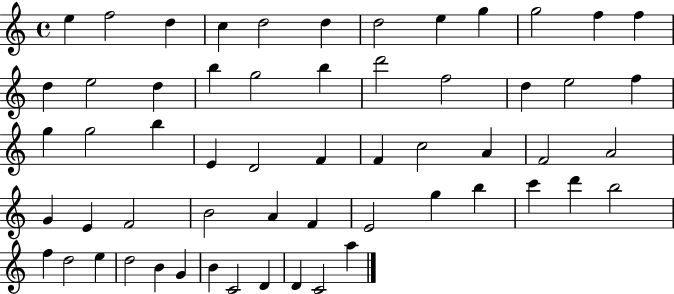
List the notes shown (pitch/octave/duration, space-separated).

E5/q F5/h D5/q C5/q D5/h D5/q D5/h E5/q G5/q G5/h F5/q F5/q D5/q E5/h D5/q B5/q G5/h B5/q D6/h F5/h D5/q E5/h F5/q G5/q G5/h B5/q E4/q D4/h F4/q F4/q C5/h A4/q F4/h A4/h G4/q E4/q F4/h B4/h A4/q F4/q E4/h G5/q B5/q C6/q D6/q B5/h F5/q D5/h E5/q D5/h B4/q G4/q B4/q C4/h D4/q D4/q C4/h A5/q